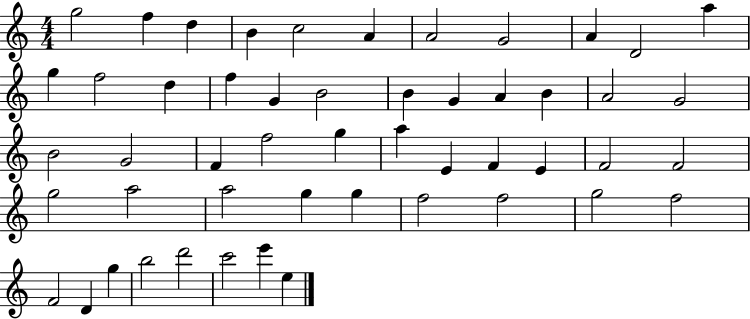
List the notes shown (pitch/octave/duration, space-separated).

G5/h F5/q D5/q B4/q C5/h A4/q A4/h G4/h A4/q D4/h A5/q G5/q F5/h D5/q F5/q G4/q B4/h B4/q G4/q A4/q B4/q A4/h G4/h B4/h G4/h F4/q F5/h G5/q A5/q E4/q F4/q E4/q F4/h F4/h G5/h A5/h A5/h G5/q G5/q F5/h F5/h G5/h F5/h F4/h D4/q G5/q B5/h D6/h C6/h E6/q E5/q